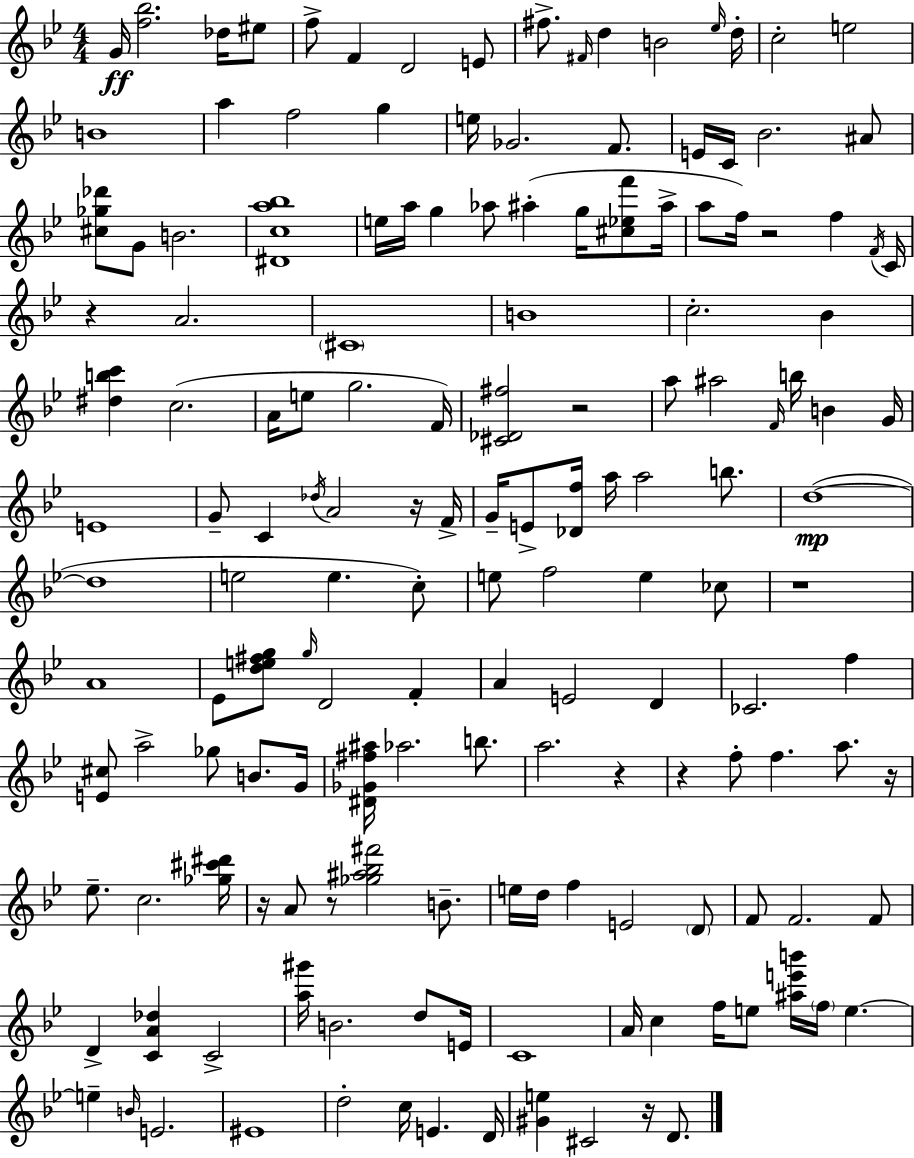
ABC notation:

X:1
T:
M:4/4
L:1/8
K:Bb
!ff!G/2 [fb]6 _d/2 ^e | !accent!f F2 D4 =E | !accent!^f3/2 {^F/2} d2 =B4 {e/2} .d/2 | .c4 =e4 |
=B8 | a2 f4 g2 | =e/2 _G6 F3/2 | =E/2 C/2 B6 ^A |
[^c_g_d'] =G =B6 | [^Dcab]8 | =e/2 a/2 g2 _a (.^a2 g/2 [^c_ef'] !accent!^a/2 | a f/2) z4 f2 {/F/2} C/2 |
z2 A6 | ^C8 | =B8 | .c6 B2 |
[^d=bc']2 (c6 | A/2 =e g6 F/2) | [^C_D^f]4 z4 | a ^a4 {F/2} =b/2 =B2 G/2 |
=E8 | !tenuto!G C2 {/_d/2} A4 z/2 !accent!F/2 | !tenuto!G/2 !accent!=E [_Df]/2 a/2 a4 =b3/2 | (!mp!d8- |
d8 | =e4 =e3 .c) | =e f4 =e2 _c | z8 |
A8 | E [d=e^fg] {g/2} D4 .=F2 | A2 =E4 D2 | _C6 f2 |
[=E^c] !accent!a4 _g =B3/2 =G/2 | [^D_G^f^a]/2 _a6 =b3/2 | a6 z2 | z2 .f f3 a3/2 z/2 |
!tenuto!e3/2 c6 [_g^c'^d']/2 | z/2 A z [_g^ab^f']4 !tenuto!=B3/2 | =e/2 d/2 f2 =E4 D | F F6 F |
!accent!D2 [CA_d]2 !accent!C4 | [a^g']/2 =B6 d =E/2 | C8 | A/2 c2 f/2 =e [^a=e'=b']/2 f/2 =e3- |
!tenuto!=e2 {=B/2} =E6 | ^E8 | .d4 c/2 =E3 D/2 | [^G=e]2 ^C4 z/2 D3/2 |]